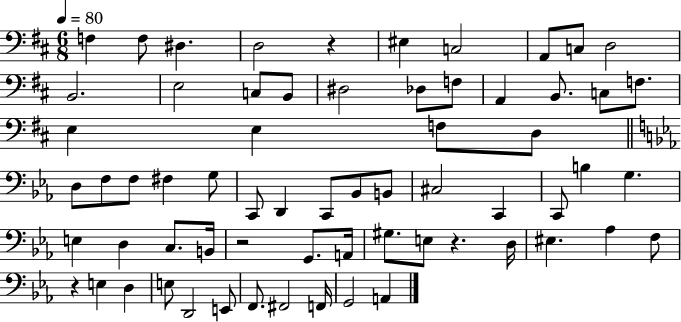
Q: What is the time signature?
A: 6/8